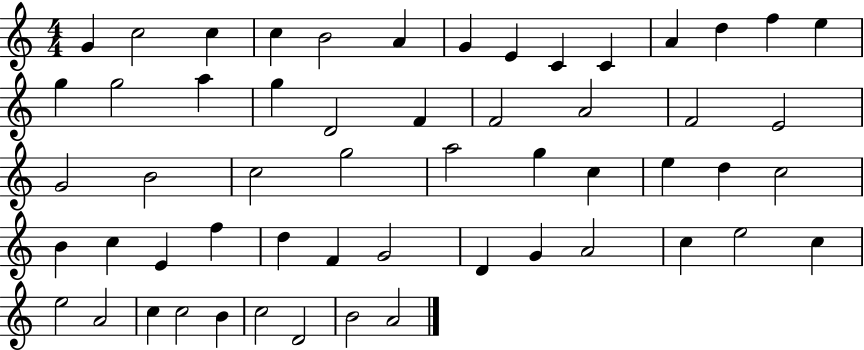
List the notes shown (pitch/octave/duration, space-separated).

G4/q C5/h C5/q C5/q B4/h A4/q G4/q E4/q C4/q C4/q A4/q D5/q F5/q E5/q G5/q G5/h A5/q G5/q D4/h F4/q F4/h A4/h F4/h E4/h G4/h B4/h C5/h G5/h A5/h G5/q C5/q E5/q D5/q C5/h B4/q C5/q E4/q F5/q D5/q F4/q G4/h D4/q G4/q A4/h C5/q E5/h C5/q E5/h A4/h C5/q C5/h B4/q C5/h D4/h B4/h A4/h